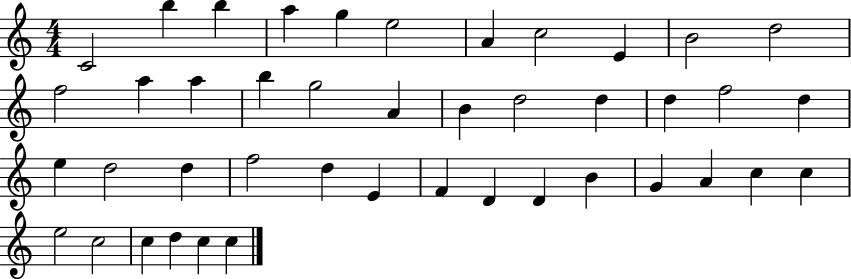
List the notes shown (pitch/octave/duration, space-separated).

C4/h B5/q B5/q A5/q G5/q E5/h A4/q C5/h E4/q B4/h D5/h F5/h A5/q A5/q B5/q G5/h A4/q B4/q D5/h D5/q D5/q F5/h D5/q E5/q D5/h D5/q F5/h D5/q E4/q F4/q D4/q D4/q B4/q G4/q A4/q C5/q C5/q E5/h C5/h C5/q D5/q C5/q C5/q